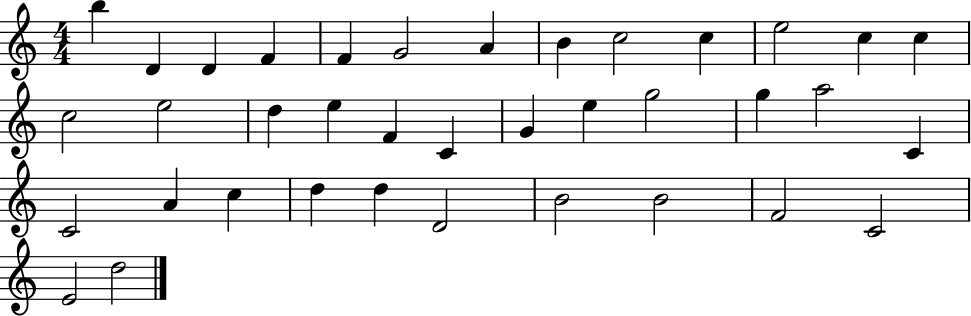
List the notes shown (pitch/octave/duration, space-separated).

B5/q D4/q D4/q F4/q F4/q G4/h A4/q B4/q C5/h C5/q E5/h C5/q C5/q C5/h E5/h D5/q E5/q F4/q C4/q G4/q E5/q G5/h G5/q A5/h C4/q C4/h A4/q C5/q D5/q D5/q D4/h B4/h B4/h F4/h C4/h E4/h D5/h